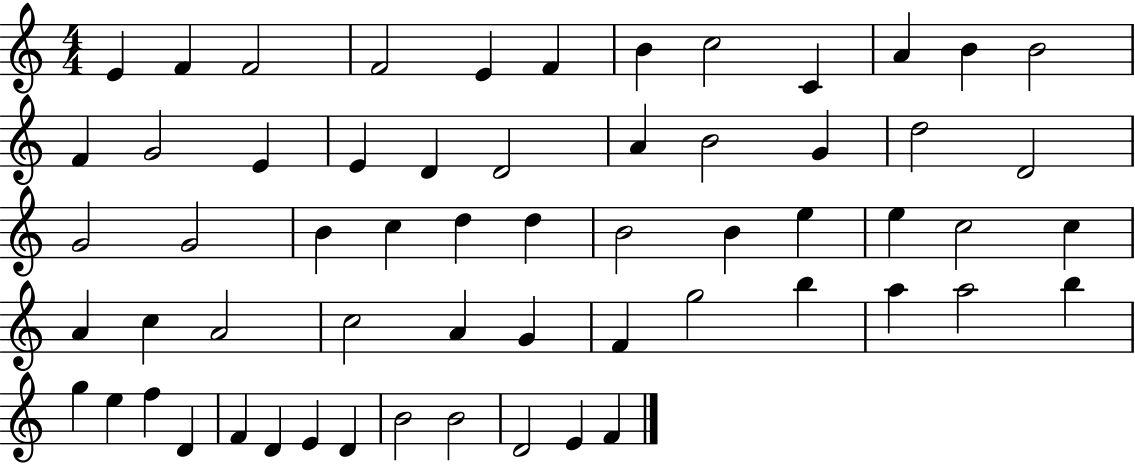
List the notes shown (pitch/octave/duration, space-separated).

E4/q F4/q F4/h F4/h E4/q F4/q B4/q C5/h C4/q A4/q B4/q B4/h F4/q G4/h E4/q E4/q D4/q D4/h A4/q B4/h G4/q D5/h D4/h G4/h G4/h B4/q C5/q D5/q D5/q B4/h B4/q E5/q E5/q C5/h C5/q A4/q C5/q A4/h C5/h A4/q G4/q F4/q G5/h B5/q A5/q A5/h B5/q G5/q E5/q F5/q D4/q F4/q D4/q E4/q D4/q B4/h B4/h D4/h E4/q F4/q